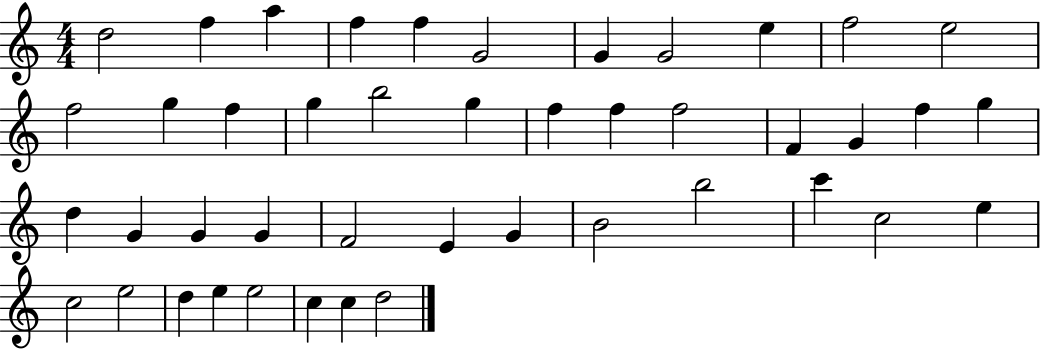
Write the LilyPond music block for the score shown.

{
  \clef treble
  \numericTimeSignature
  \time 4/4
  \key c \major
  d''2 f''4 a''4 | f''4 f''4 g'2 | g'4 g'2 e''4 | f''2 e''2 | \break f''2 g''4 f''4 | g''4 b''2 g''4 | f''4 f''4 f''2 | f'4 g'4 f''4 g''4 | \break d''4 g'4 g'4 g'4 | f'2 e'4 g'4 | b'2 b''2 | c'''4 c''2 e''4 | \break c''2 e''2 | d''4 e''4 e''2 | c''4 c''4 d''2 | \bar "|."
}